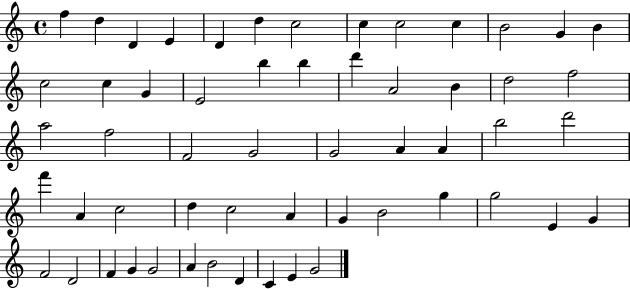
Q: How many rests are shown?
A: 0